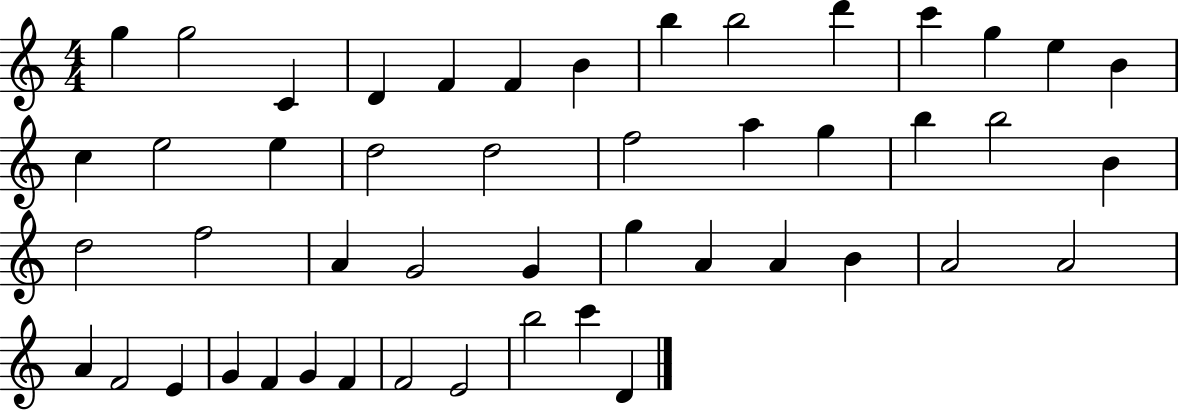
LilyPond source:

{
  \clef treble
  \numericTimeSignature
  \time 4/4
  \key c \major
  g''4 g''2 c'4 | d'4 f'4 f'4 b'4 | b''4 b''2 d'''4 | c'''4 g''4 e''4 b'4 | \break c''4 e''2 e''4 | d''2 d''2 | f''2 a''4 g''4 | b''4 b''2 b'4 | \break d''2 f''2 | a'4 g'2 g'4 | g''4 a'4 a'4 b'4 | a'2 a'2 | \break a'4 f'2 e'4 | g'4 f'4 g'4 f'4 | f'2 e'2 | b''2 c'''4 d'4 | \break \bar "|."
}